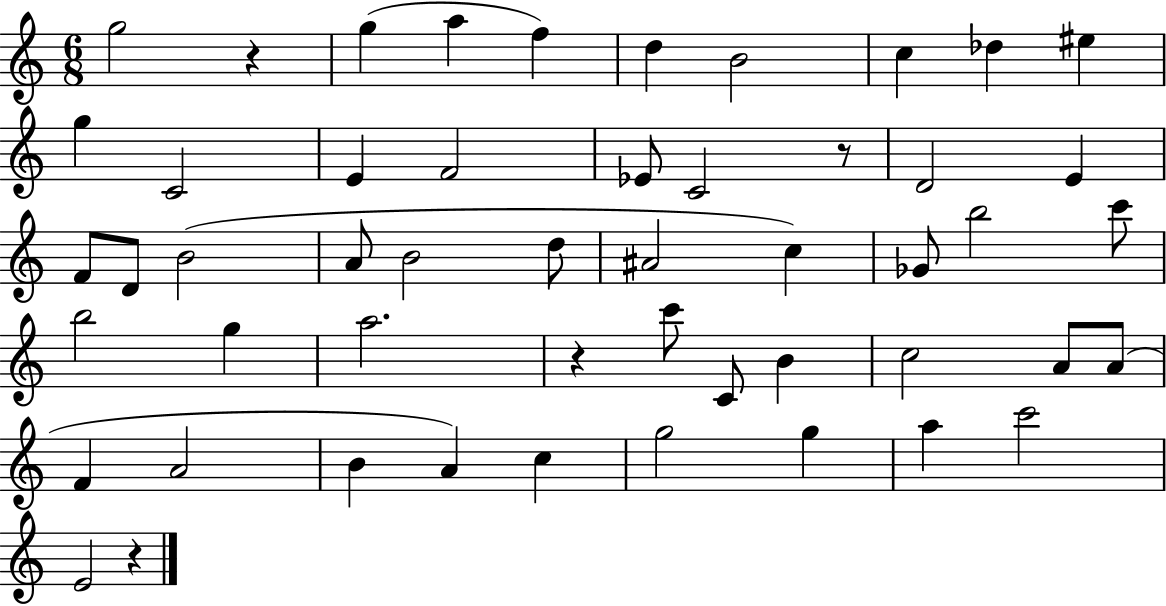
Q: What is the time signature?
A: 6/8